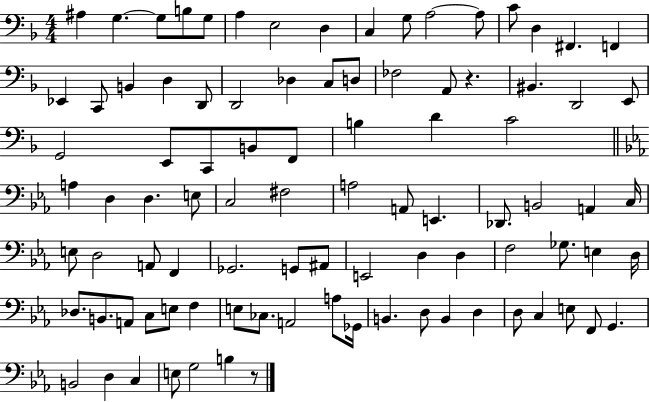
{
  \clef bass
  \numericTimeSignature
  \time 4/4
  \key f \major
  ais4 g4.~ g8 b8 g8 | a4 e2 d4 | c4 g8 a2~ a8 | c'8 d4 fis,4. f,4 | \break ees,4 c,8 b,4 d4 d,8 | d,2 des4 c8 d8 | fes2 a,8 r4. | bis,4. d,2 e,8 | \break g,2 e,8 c,8 b,8 f,8 | b4 d'4 c'2 | \bar "||" \break \key ees \major a4 d4 d4. e8 | c2 fis2 | a2 a,8 e,4. | des,8. b,2 a,4 c16 | \break e8 d2 a,8 f,4 | ges,2. g,8 ais,8 | e,2 d4 d4 | f2 ges8. e4 d16 | \break des8. b,8. a,8 c8 e8 f4 | e8 ces8. a,2 a8 ges,16 | b,4. d8 b,4 d4 | d8 c4 e8 f,8 g,4. | \break b,2 d4 c4 | e8 g2 b4 r8 | \bar "|."
}